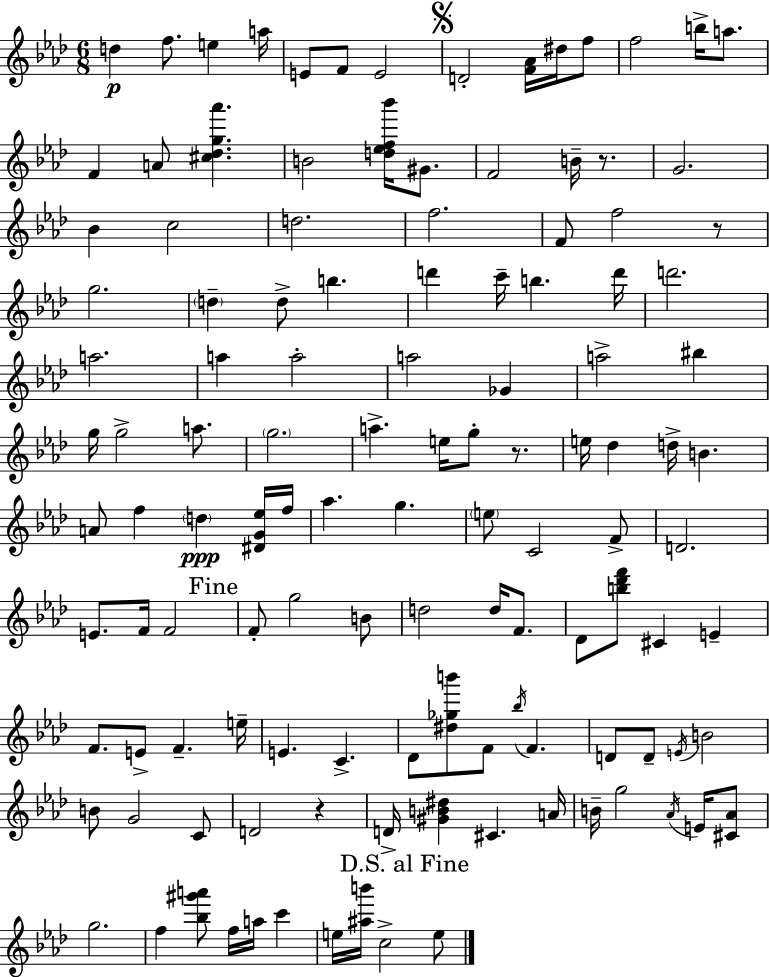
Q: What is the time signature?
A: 6/8